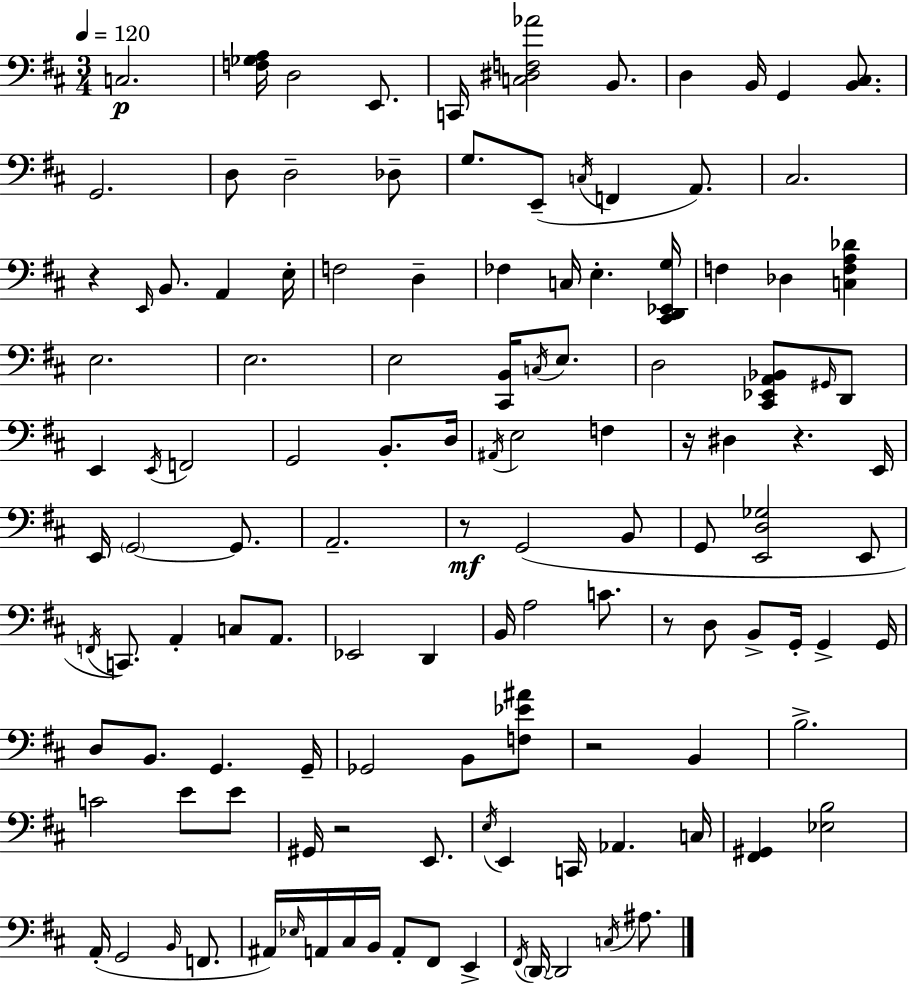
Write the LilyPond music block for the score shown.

{
  \clef bass
  \numericTimeSignature
  \time 3/4
  \key d \major
  \tempo 4 = 120
  c2.\p | <f ges a>16 d2 e,8. | c,16 <c dis f aes'>2 b,8. | d4 b,16 g,4 <b, cis>8. | \break g,2. | d8 d2-- des8-- | g8. e,8--( \acciaccatura { c16 } f,4 a,8.) | cis2. | \break r4 \grace { e,16 } b,8. a,4 e16-. | f2 d4-- | fes4 c16 e4.-. <cis, d, ees, g>16 | f4 des4 <c f a des'>4 | \break e2. | e2. | e2 <cis, b,>16 \acciaccatura { c16 } e8. | d2 <cis, ees, a, bes,>8 \grace { gis,16 } d,8 | \break e,4 \acciaccatura { e,16 } f,2 | g,2 b,8.-. d16 | \acciaccatura { ais,16 } e2 f4 | r16 dis4 r4. e,16 | \break e,16 \parenthesize g,2~ g,8. | a,2.-- | r8\mf g,2( b,8 | g,8 <e, d ges>2 e,8 | \break \acciaccatura { f,16 }) c,8. a,4-. c8 a,8. | ees,2 d,4 | b,16 a2 c'8. | r8 d8 b,8-> g,16-. g,4-> g,16 | \break d8 b,8. g,4. g,16-- | ges,2 b,8 <f ees' ais'>8 | r2 b,4 | b2.-> | \break c'2 e'8 e'8 | gis,16 r2 e,8. | \acciaccatura { e16 } e,4 c,16 aes,4. c16 | <fis, gis,>4 <ees b>2 | \break a,16-.( g,2 \grace { b,16 } f,8. | ais,16) \grace { ees16 } a,16 cis16 b,16 a,8-. fis,8 e,4-> | \acciaccatura { fis,16 } \parenthesize d,16~ d,2 \acciaccatura { c16 } ais8. | \bar "|."
}